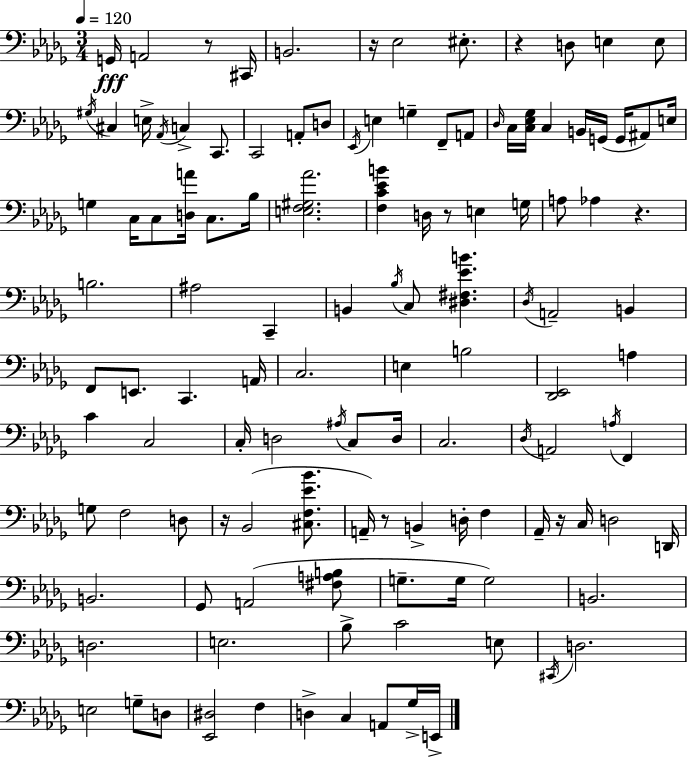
G2/s A2/h R/e C#2/s B2/h. R/s Eb3/h E#3/e. R/q D3/e E3/q E3/e {G#3/s} C#3/q E3/s {Ab2/s} C3/q C2/e. C2/h A2/e D3/e {Eb2/s} E3/q G3/q F2/e A2/e {Db3/s} C3/s [C3,Eb3,Gb3]/s C3/q B2/s G2/s G2/s A#2/e E3/s G3/q C3/s C3/e [D3,A4]/s C3/e. Bb3/s [E3,F3,G#3,Ab4]/h. [F3,C4,Eb4,B4]/q D3/s R/e E3/q G3/s A3/e Ab3/q R/q. B3/h. A#3/h C2/q B2/q {Bb3/s} C3/e [D#3,F#3,Eb4,B4]/q. {Db3/s} A2/h B2/q F2/e E2/e. C2/q. A2/s C3/h. E3/q B3/h [Db2,Eb2]/h A3/q C4/q C3/h C3/s D3/h {A#3/s} C3/e D3/s C3/h. {Db3/s} A2/h {A3/s} F2/q G3/e F3/h D3/e R/s Bb2/h [C#3,F3,Eb4,Bb4]/e. A2/s R/e B2/q D3/s F3/q Ab2/s R/s C3/s D3/h D2/s B2/h. Gb2/e A2/h [F#3,A3,B3]/e G3/e. G3/s G3/h B2/h. D3/h. E3/h. Bb3/e C4/h E3/e {C#2/s} D3/h. E3/h G3/e D3/e [Eb2,D#3]/h F3/q D3/q C3/q A2/e Gb3/s E2/s